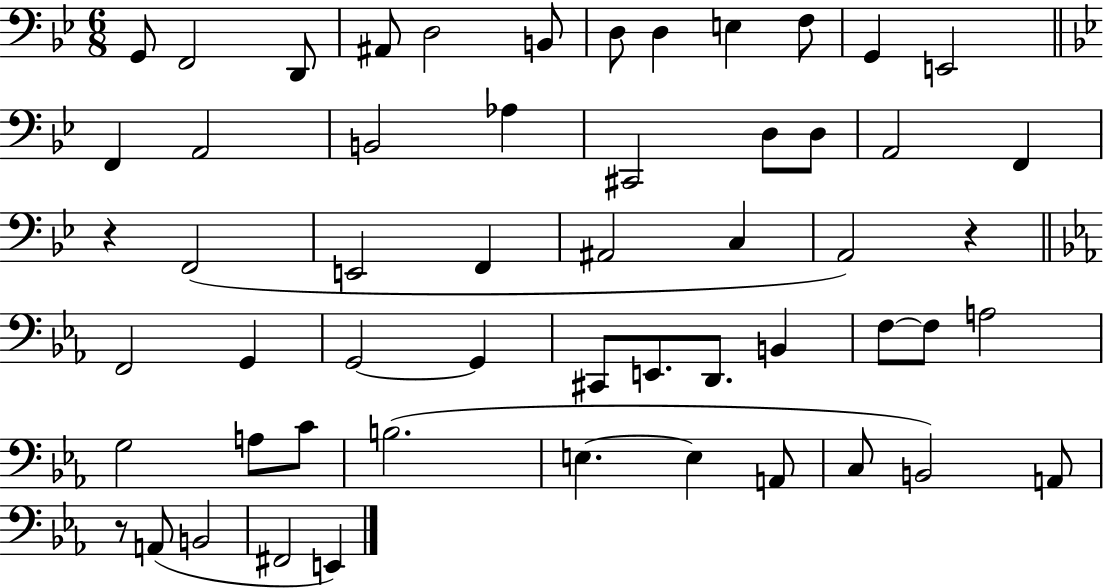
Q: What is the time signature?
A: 6/8